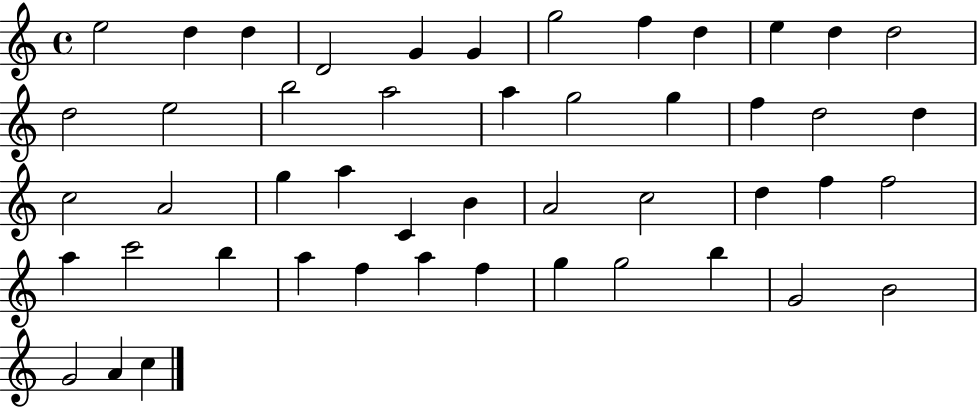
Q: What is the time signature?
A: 4/4